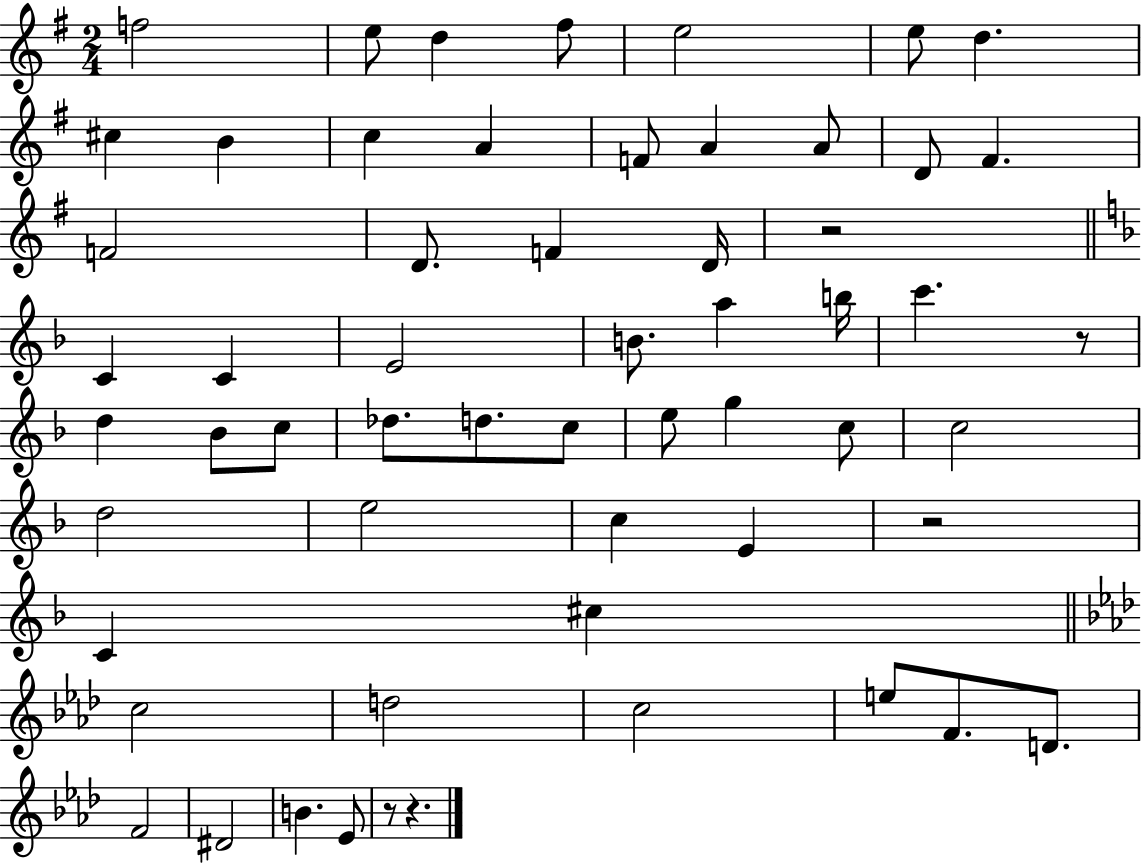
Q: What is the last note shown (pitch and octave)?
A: Eb4